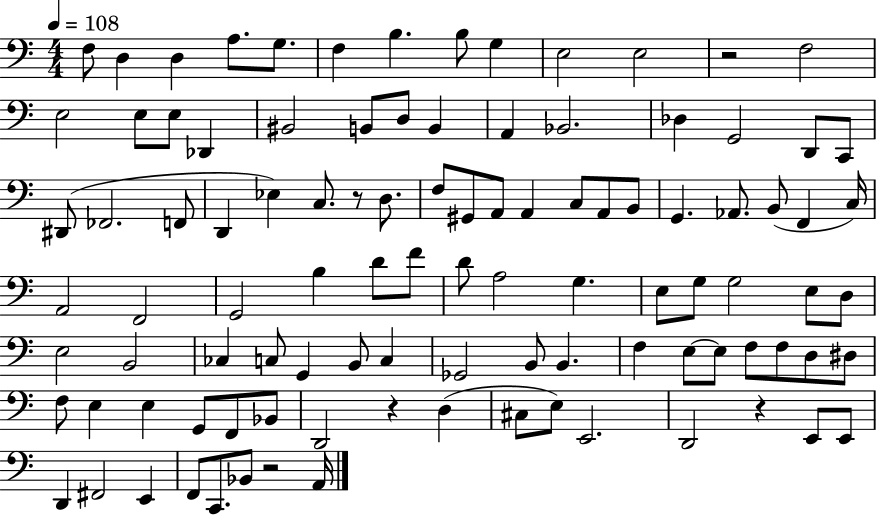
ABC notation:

X:1
T:
M:4/4
L:1/8
Q:1/4=108
K:C clef=bass
F, D,2 D,2 A,3/2 G,3/2 | F,2 B,3 B, G,2 | E,4 E,4 | z4 F,4 |
E,4 E, E, _D,,2 | ^B,,4 =B,, D, =B,,2 | A,,2 _B,,6 | _D,2 G,,4 =D,, C,, |
(^D,, _F,,6 =F,, | D,,2 _E,2) C,3/2 z D,3/2 | F, ^G,, A,, A,,2 C, A,, B,, | G,,3 _A,,3/2 (B,, F,,2 C,/2) |
A,,4 F,,4 | G,,4 B,2 D F | D A,4 G,3 | E, G, G,4 E, D, |
E,4 B,,4 | _C,2 =C, G,,2 B,, =C,2 | _G,,4 B,, B,,3 | F,2 E,- E, F, F, D, ^D, |
F, E,2 E,2 G,, F,, _B,, | D,,4 z2 (D,2 | ^C, E,) E,,6 | D,,4 z2 E,, E,, |
D,,2 ^F,,4 E,,2 | F,, C,,3/2 _B,, z4 A,,/2 |]